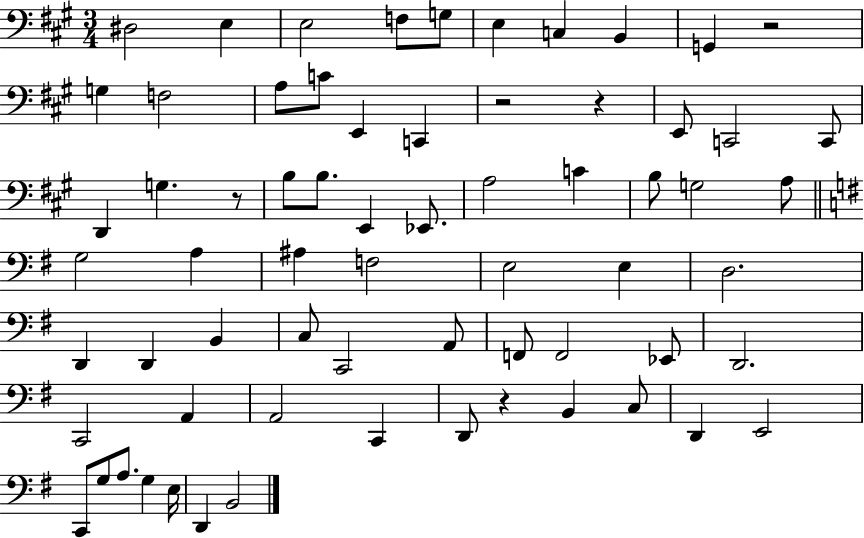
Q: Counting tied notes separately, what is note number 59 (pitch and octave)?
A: G3